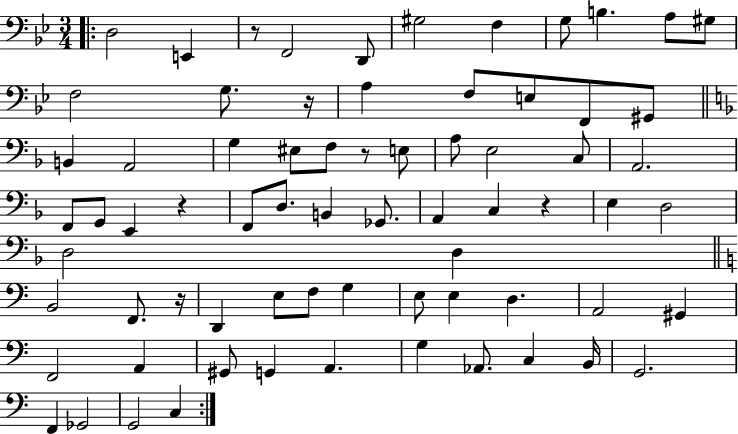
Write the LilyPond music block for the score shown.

{
  \clef bass
  \numericTimeSignature
  \time 3/4
  \key bes \major
  \repeat volta 2 { \bar ".|:" d2 e,4 | r8 f,2 d,8 | gis2 f4 | g8 b4. a8 gis8 | \break f2 g8. r16 | a4 f8 e8 f,8 gis,8 | \bar "||" \break \key f \major b,4 a,2 | g4 eis8 f8 r8 e8 | a8 e2 c8 | a,2. | \break f,8 g,8 e,4 r4 | f,8 d8. b,4 ges,8. | a,4 c4 r4 | e4 d2 | \break d2 d4 | \bar "||" \break \key c \major b,2 f,8. r16 | d,4 e8 f8 g4 | e8 e4 d4. | a,2 gis,4 | \break f,2 a,4 | gis,8 g,4 a,4. | g4 aes,8. c4 b,16 | g,2. | \break f,4 ges,2 | g,2 c4 | }
}